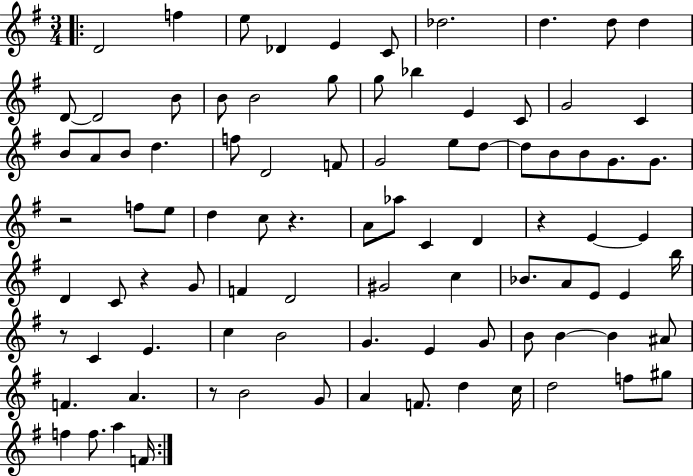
{
  \clef treble
  \numericTimeSignature
  \time 3/4
  \key g \major
  \repeat volta 2 { \bar ".|:" d'2 f''4 | e''8 des'4 e'4 c'8 | des''2. | d''4. d''8 d''4 | \break d'8~ d'2 b'8 | b'8 b'2 g''8 | g''8 bes''4 e'4 c'8 | g'2 c'4 | \break b'8 a'8 b'8 d''4. | f''8 d'2 f'8 | g'2 e''8 d''8~ | d''8 b'8 b'8 g'8. g'8. | \break r2 f''8 e''8 | d''4 c''8 r4. | a'8 aes''8 c'4 d'4 | r4 e'4~ e'4 | \break d'4 c'8 r4 g'8 | f'4 d'2 | gis'2 c''4 | bes'8. a'8 e'8 e'4 b''16 | \break r8 c'4 e'4. | c''4 b'2 | g'4. e'4 g'8 | b'8 b'4~ b'4 ais'8 | \break f'4. a'4. | r8 b'2 g'8 | a'4 f'8. d''4 c''16 | d''2 f''8 gis''8 | \break f''4 f''8. a''4 f'16 | }
}